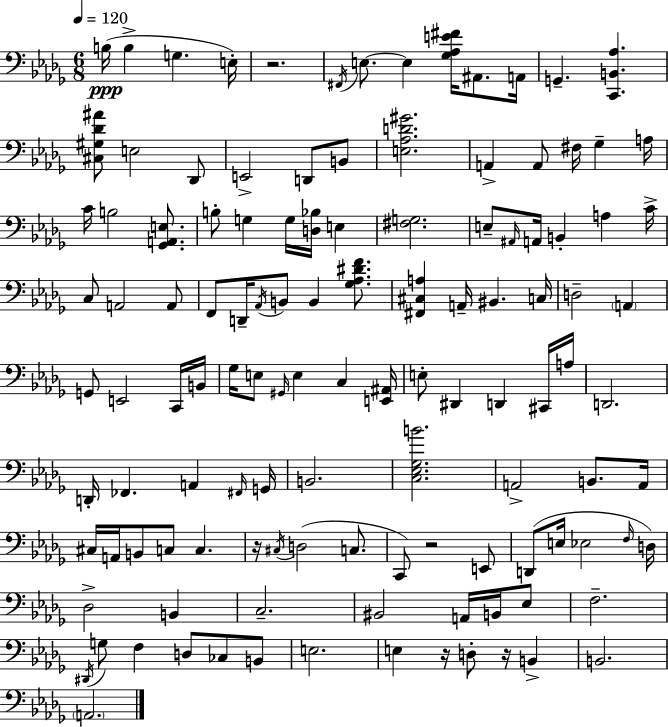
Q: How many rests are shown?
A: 5